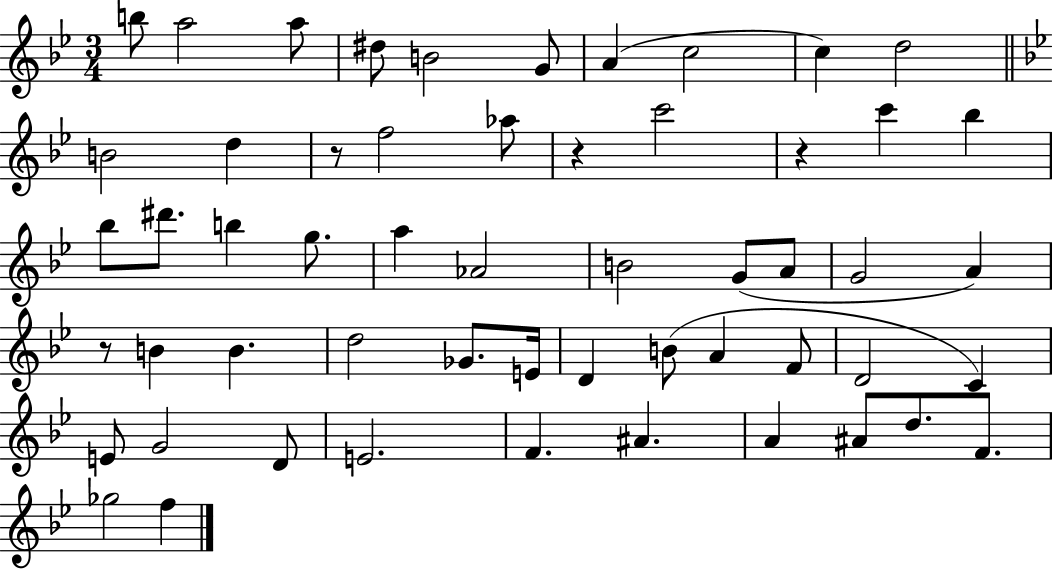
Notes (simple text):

B5/e A5/h A5/e D#5/e B4/h G4/e A4/q C5/h C5/q D5/h B4/h D5/q R/e F5/h Ab5/e R/q C6/h R/q C6/q Bb5/q Bb5/e D#6/e. B5/q G5/e. A5/q Ab4/h B4/h G4/e A4/e G4/h A4/q R/e B4/q B4/q. D5/h Gb4/e. E4/s D4/q B4/e A4/q F4/e D4/h C4/q E4/e G4/h D4/e E4/h. F4/q. A#4/q. A4/q A#4/e D5/e. F4/e. Gb5/h F5/q